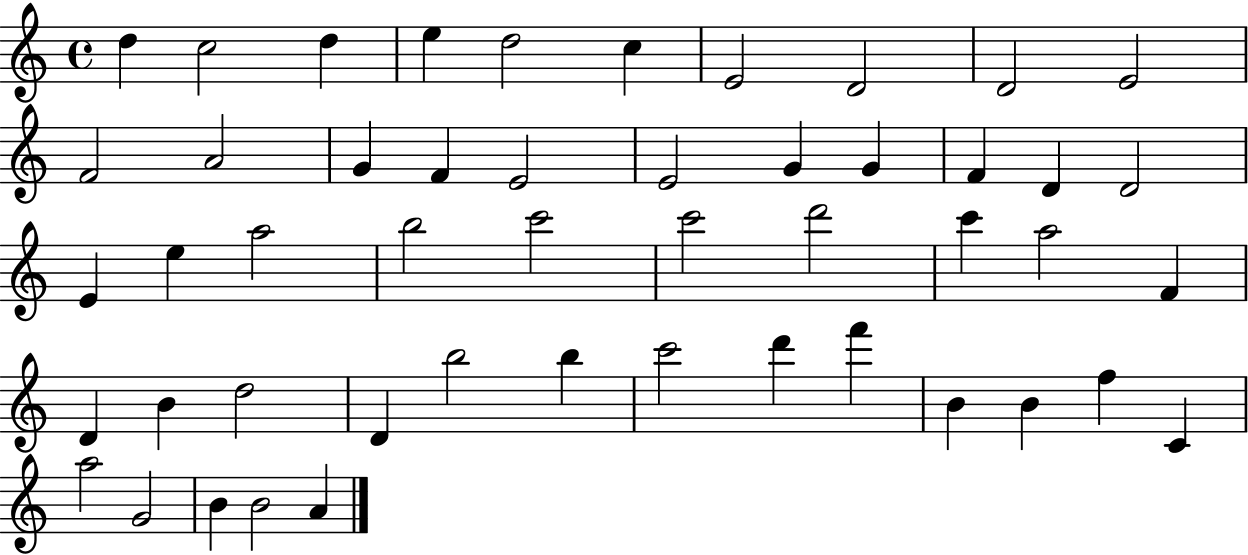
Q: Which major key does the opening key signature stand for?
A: C major